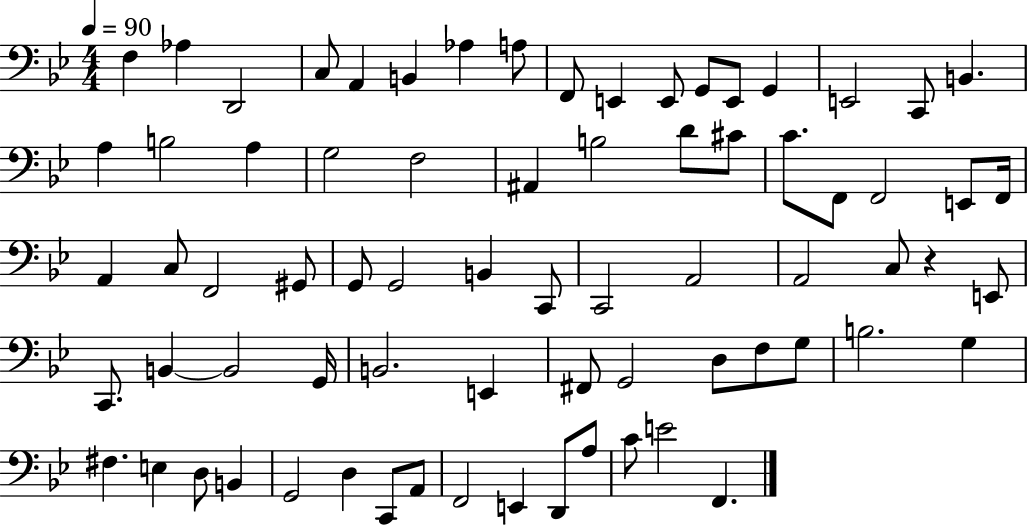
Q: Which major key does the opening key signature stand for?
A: Bb major